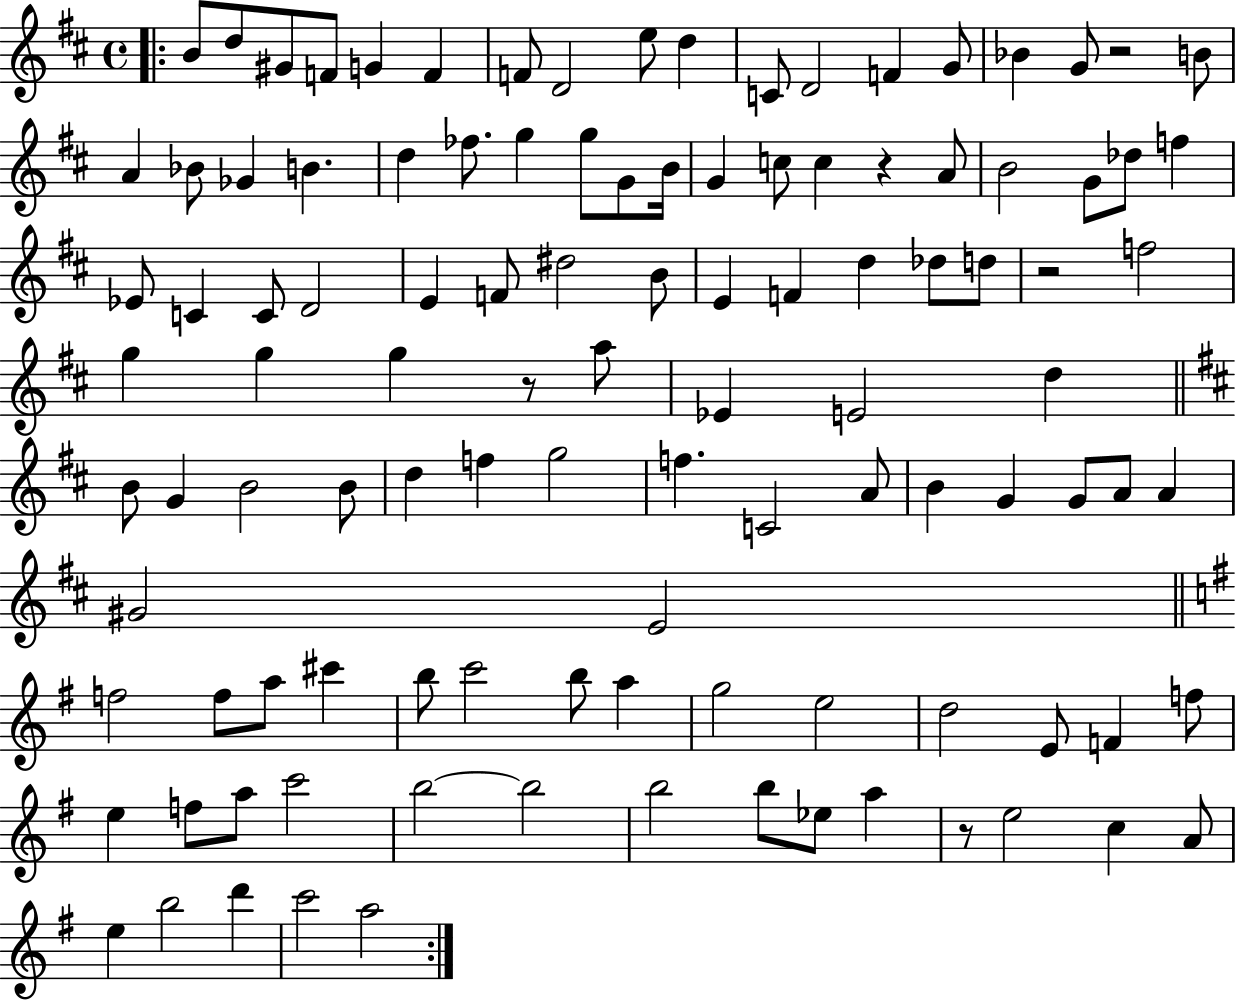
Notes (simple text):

B4/e D5/e G#4/e F4/e G4/q F4/q F4/e D4/h E5/e D5/q C4/e D4/h F4/q G4/e Bb4/q G4/e R/h B4/e A4/q Bb4/e Gb4/q B4/q. D5/q Fb5/e. G5/q G5/e G4/e B4/s G4/q C5/e C5/q R/q A4/e B4/h G4/e Db5/e F5/q Eb4/e C4/q C4/e D4/h E4/q F4/e D#5/h B4/e E4/q F4/q D5/q Db5/e D5/e R/h F5/h G5/q G5/q G5/q R/e A5/e Eb4/q E4/h D5/q B4/e G4/q B4/h B4/e D5/q F5/q G5/h F5/q. C4/h A4/e B4/q G4/q G4/e A4/e A4/q G#4/h E4/h F5/h F5/e A5/e C#6/q B5/e C6/h B5/e A5/q G5/h E5/h D5/h E4/e F4/q F5/e E5/q F5/e A5/e C6/h B5/h B5/h B5/h B5/e Eb5/e A5/q R/e E5/h C5/q A4/e E5/q B5/h D6/q C6/h A5/h